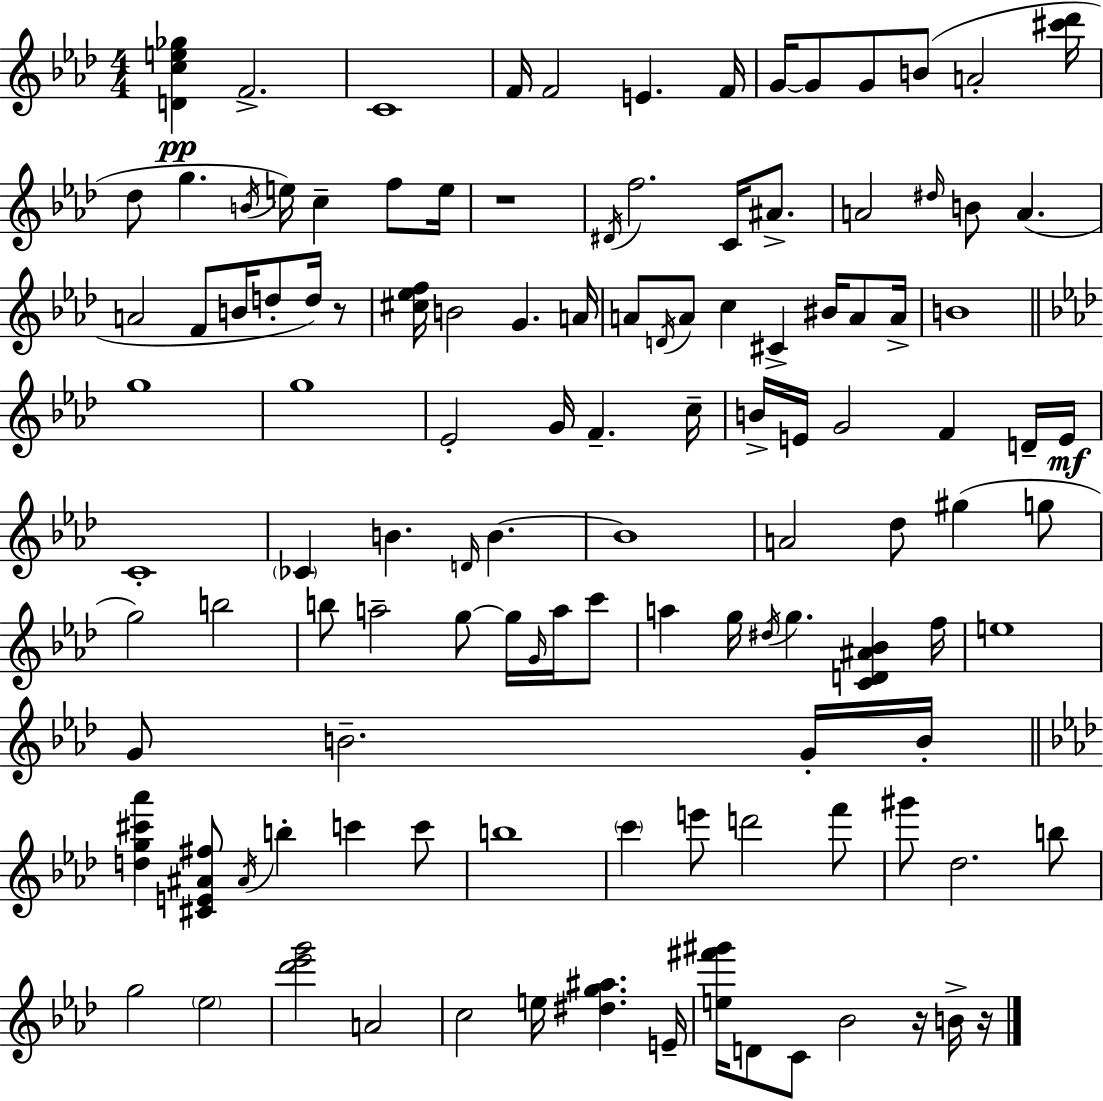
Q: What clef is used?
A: treble